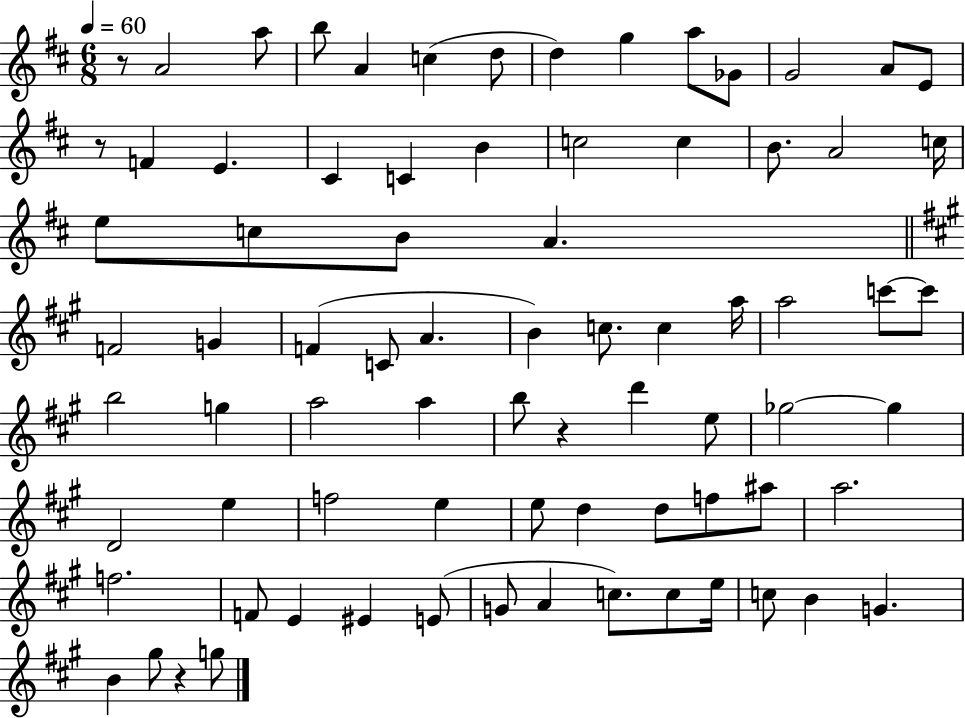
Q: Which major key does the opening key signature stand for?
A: D major